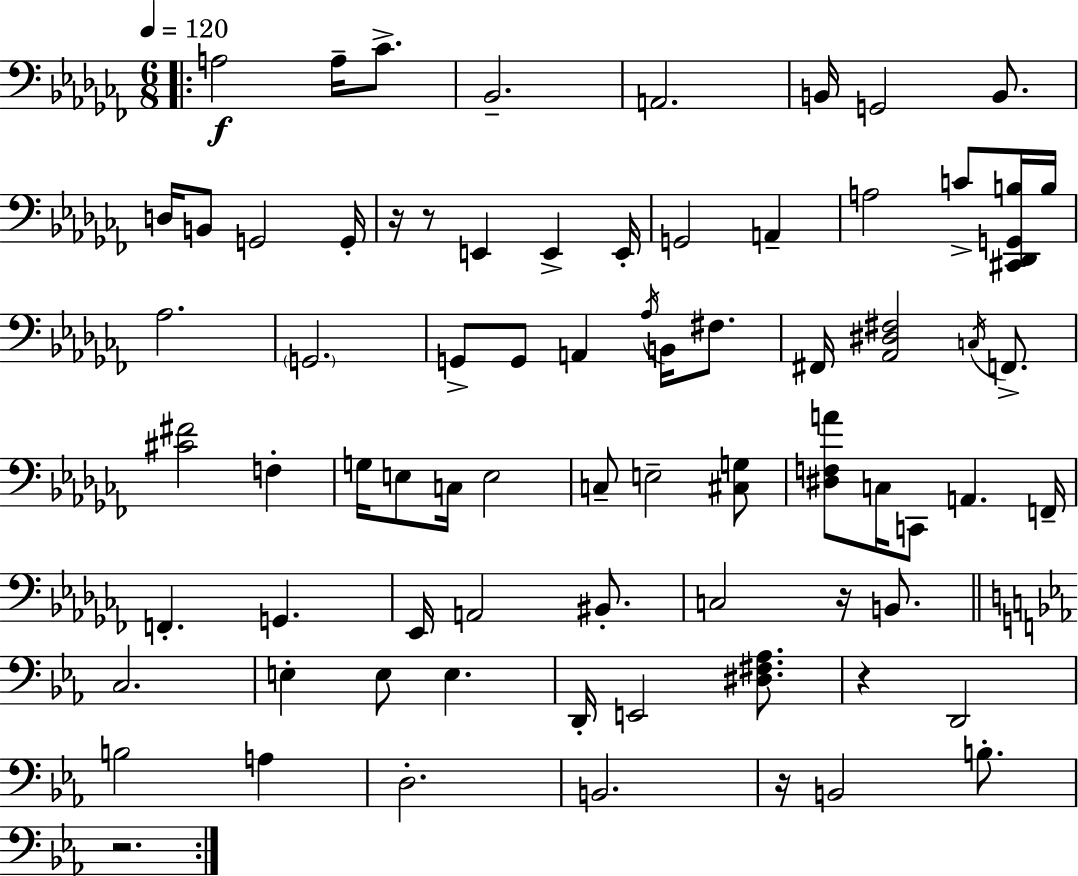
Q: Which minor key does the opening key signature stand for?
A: Ab minor